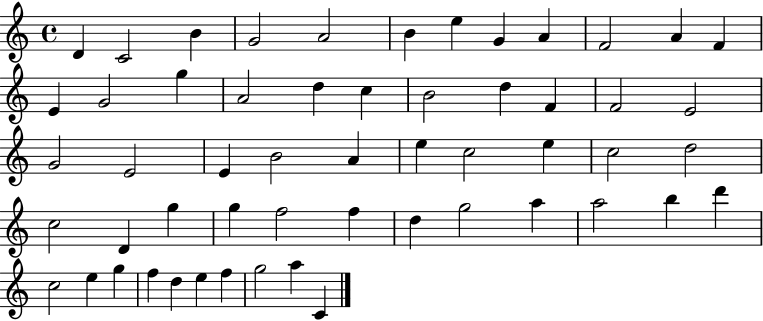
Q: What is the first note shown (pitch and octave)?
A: D4